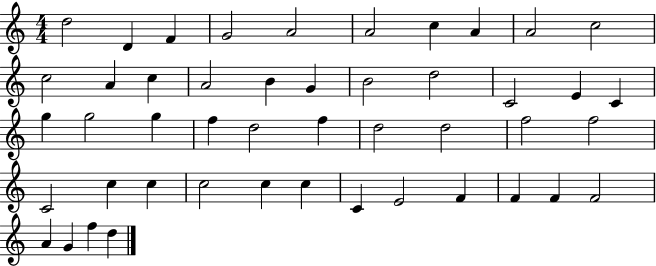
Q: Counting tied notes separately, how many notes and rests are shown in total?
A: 47